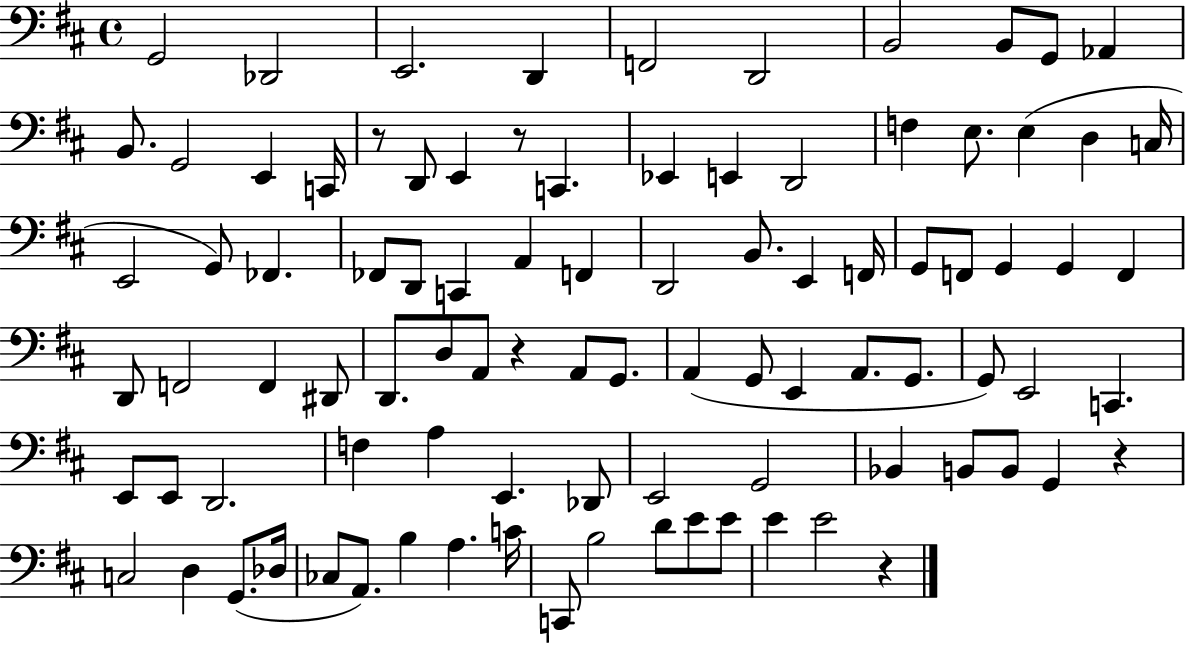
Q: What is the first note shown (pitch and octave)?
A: G2